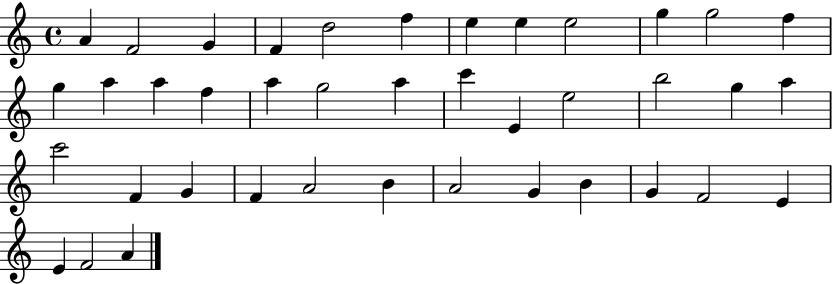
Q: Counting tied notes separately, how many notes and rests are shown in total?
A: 40